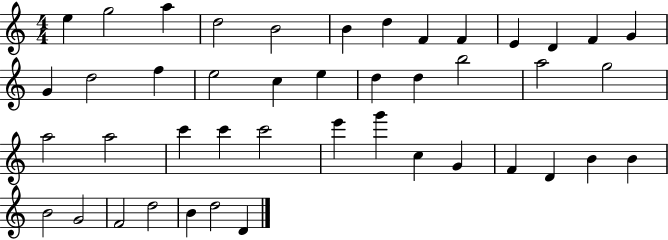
X:1
T:
M:4/4
L:1/8
K:C
e2 g4 a2 | d4 B4 | B2 d2 F2 F2 | E2 D2 F2 G2 |
G2 d4 f2 | e4 c2 e2 | d2 d2 b4 | a4 g4 |
a4 a4 | c'2 c'2 c'4 | e'2 g'2 c2 G2 | F2 D2 B2 B2 |
B4 G4 | F4 d4 | B2 d4 D2 |]